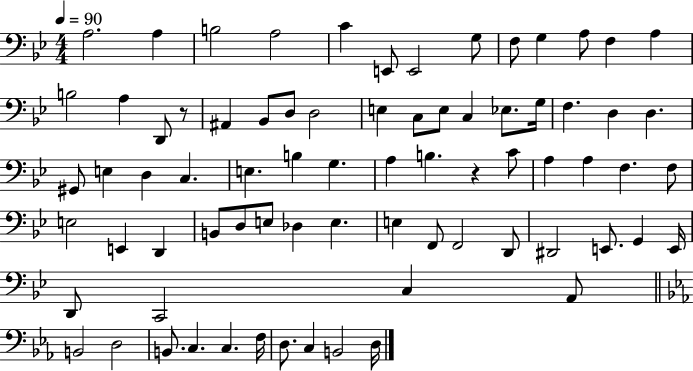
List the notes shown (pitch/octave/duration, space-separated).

A3/h. A3/q B3/h A3/h C4/q E2/e E2/h G3/e F3/e G3/q A3/e F3/q A3/q B3/h A3/q D2/e R/e A#2/q Bb2/e D3/e D3/h E3/q C3/e E3/e C3/q Eb3/e. G3/s F3/q. D3/q D3/q. G#2/e E3/q D3/q C3/q. E3/q. B3/q G3/q. A3/q B3/q. R/q C4/e A3/q A3/q F3/q. F3/e E3/h E2/q D2/q B2/e D3/e E3/e Db3/q E3/q. E3/q F2/e F2/h D2/e D#2/h E2/e. G2/q E2/s D2/e C2/h C3/q A2/e B2/h D3/h B2/e. C3/q. C3/q. F3/s D3/e. C3/q B2/h D3/s